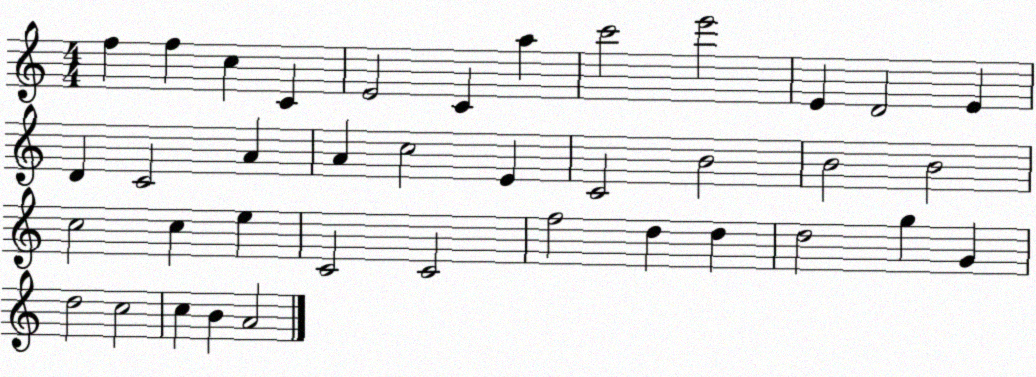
X:1
T:
M:4/4
L:1/8
K:C
f2 f2 c2 C2 | E4 C2 a2 | c'4 e'4 | E2 D4 E2 |
D2 C4 A2 | A2 c4 E2 | C4 B4 | B4 B4 |
c4 c2 e2 | C4 C4 | f4 d2 d2 | d4 g2 G2 |
d4 c4 | c2 B2 A4 |]